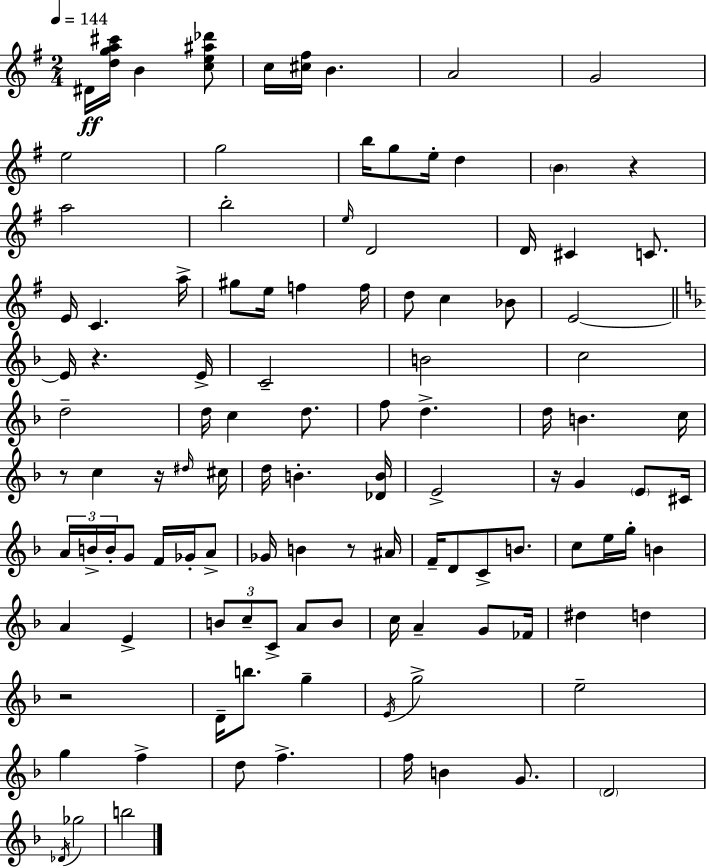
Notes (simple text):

D#4/s [D5,G5,A5,C#6]/s B4/q [C5,E5,A#5,Db6]/e C5/s [C#5,F#5]/s B4/q. A4/h G4/h E5/h G5/h B5/s G5/e E5/s D5/q B4/q R/q A5/h B5/h {E5/s} D4/h D4/s C#4/q C4/e. E4/s C4/q. A5/s G#5/e E5/s F5/q F5/s D5/e C5/q Bb4/e E4/h E4/s R/q. E4/s C4/h B4/h C5/h D5/h D5/s C5/q D5/e. F5/e D5/q. D5/s B4/q. C5/s R/e C5/q R/s {D#5/s} C#5/s D5/s B4/q. [Db4,B4]/s E4/h R/s G4/q E4/e C#4/s 3(A4/s B4/s B4/s) G4/e F4/s Gb4/s A4/e Gb4/s B4/q R/e A#4/s F4/s D4/e C4/e B4/e. C5/e E5/s G5/s B4/q A4/q E4/q 3(B4/e C5/e C4/e) A4/e B4/e C5/s A4/q G4/e Fb4/s D#5/q D5/q R/h D4/s B5/e. G5/q {E4/s} G5/h E5/h G5/q F5/q D5/e F5/q. F5/s B4/q G4/e. D4/h {Db4/s} Gb5/h B5/h